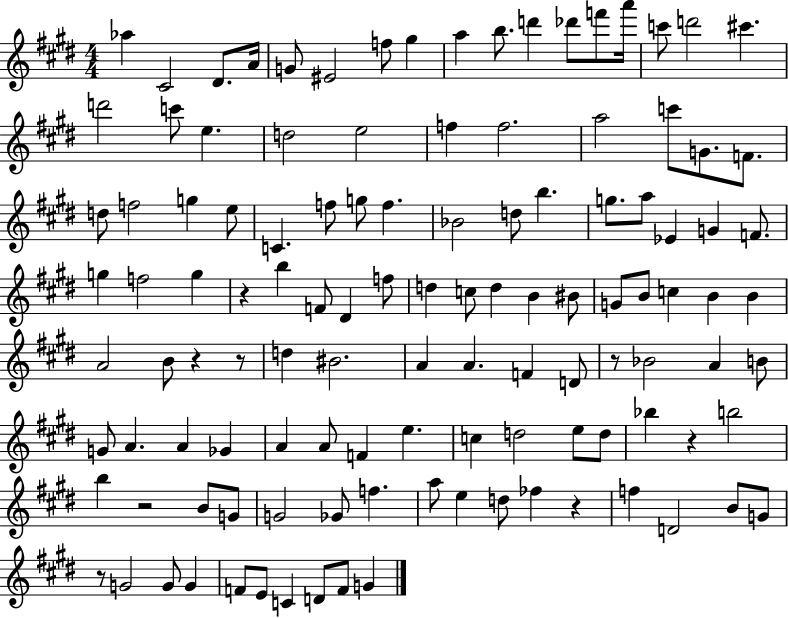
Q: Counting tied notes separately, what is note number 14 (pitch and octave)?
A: A6